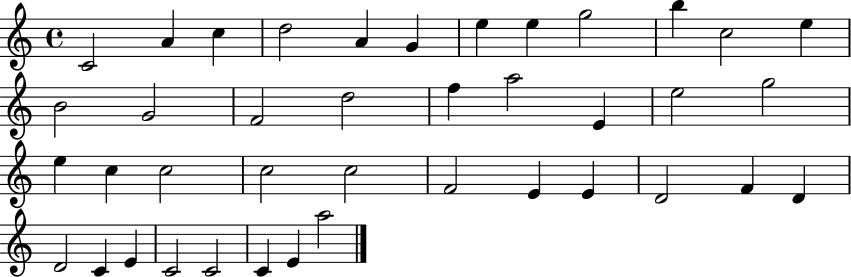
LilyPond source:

{
  \clef treble
  \time 4/4
  \defaultTimeSignature
  \key c \major
  c'2 a'4 c''4 | d''2 a'4 g'4 | e''4 e''4 g''2 | b''4 c''2 e''4 | \break b'2 g'2 | f'2 d''2 | f''4 a''2 e'4 | e''2 g''2 | \break e''4 c''4 c''2 | c''2 c''2 | f'2 e'4 e'4 | d'2 f'4 d'4 | \break d'2 c'4 e'4 | c'2 c'2 | c'4 e'4 a''2 | \bar "|."
}